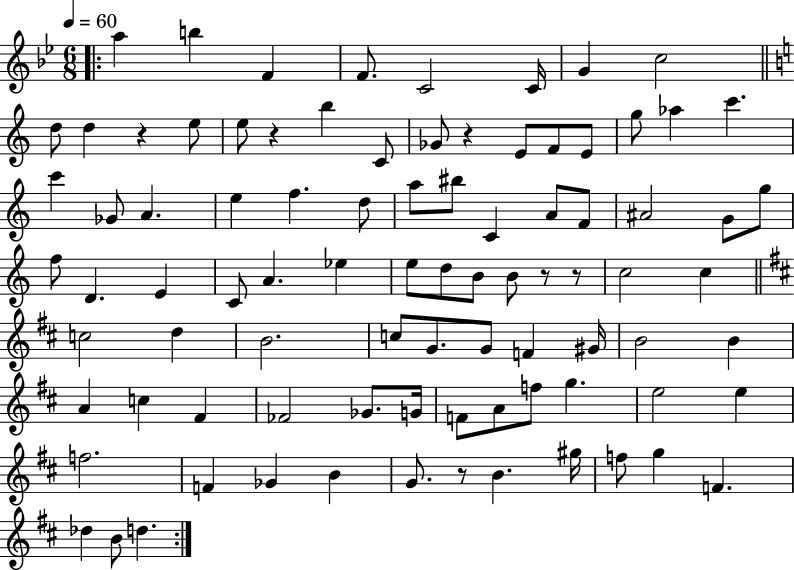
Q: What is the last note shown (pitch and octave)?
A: D5